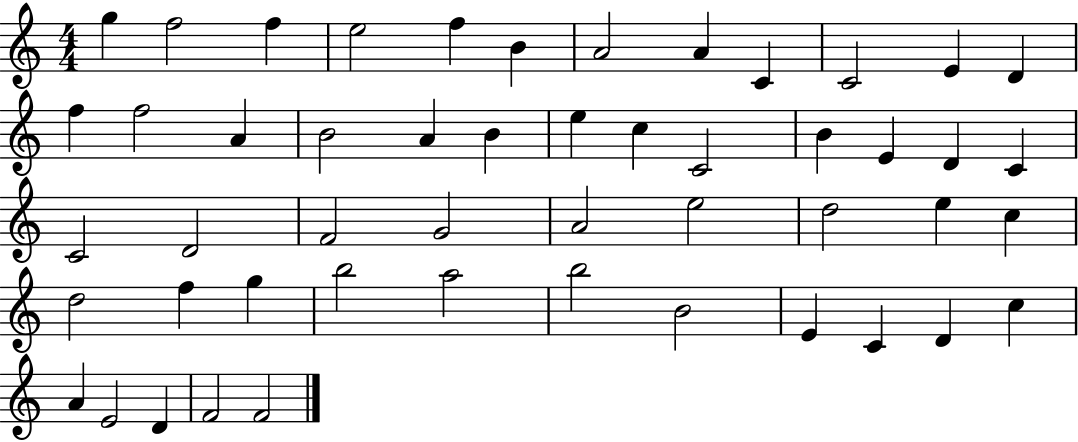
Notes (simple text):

G5/q F5/h F5/q E5/h F5/q B4/q A4/h A4/q C4/q C4/h E4/q D4/q F5/q F5/h A4/q B4/h A4/q B4/q E5/q C5/q C4/h B4/q E4/q D4/q C4/q C4/h D4/h F4/h G4/h A4/h E5/h D5/h E5/q C5/q D5/h F5/q G5/q B5/h A5/h B5/h B4/h E4/q C4/q D4/q C5/q A4/q E4/h D4/q F4/h F4/h